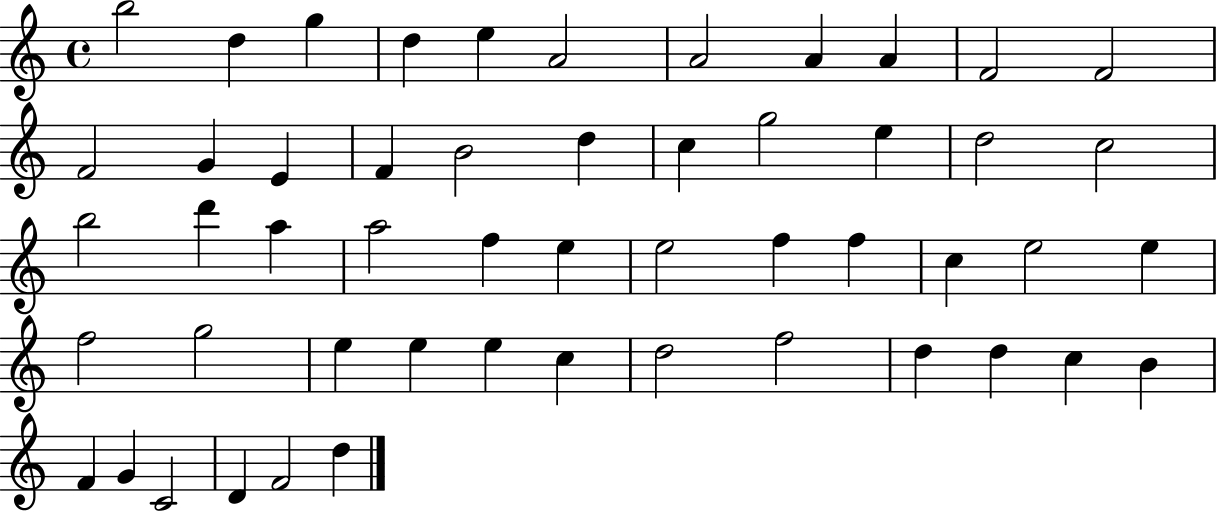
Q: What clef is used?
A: treble